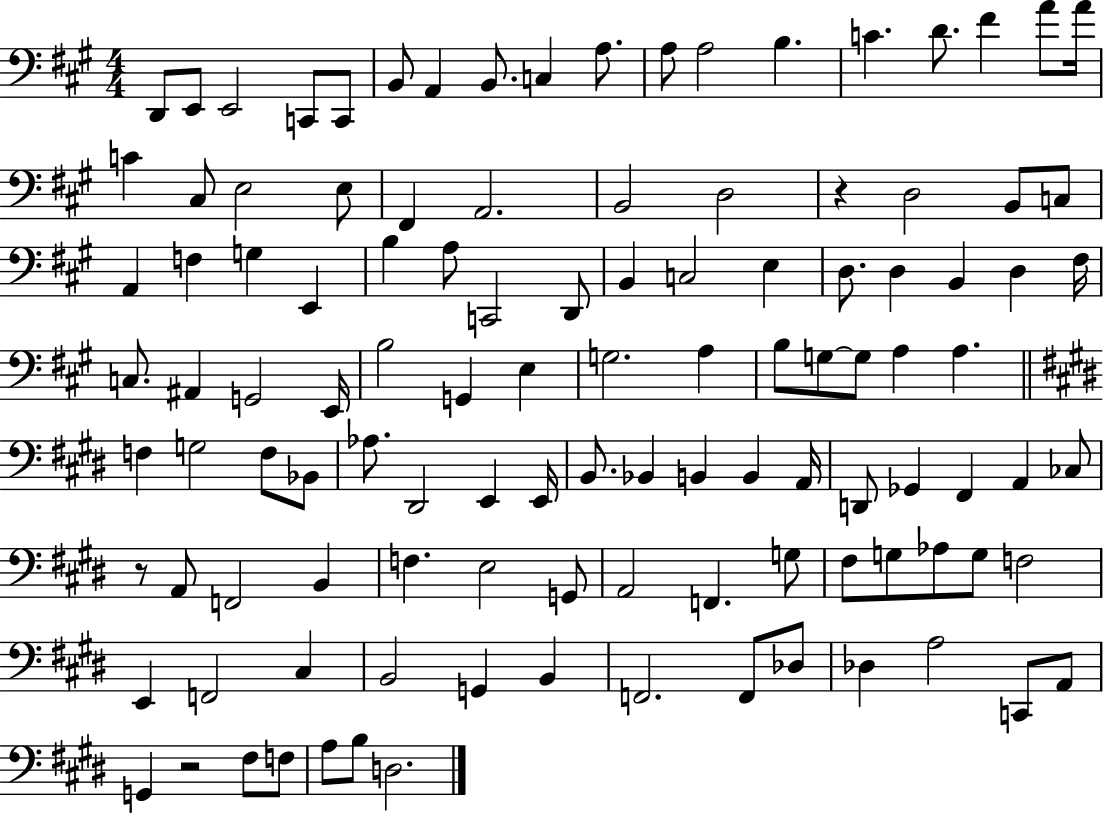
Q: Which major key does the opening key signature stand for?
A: A major